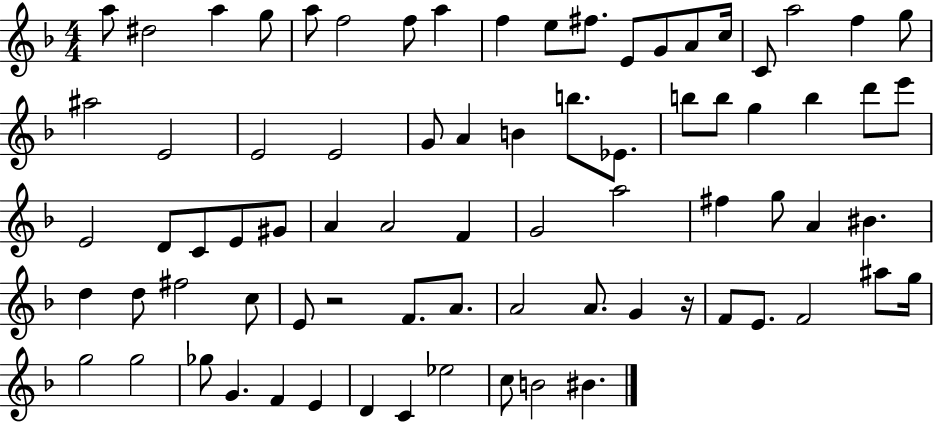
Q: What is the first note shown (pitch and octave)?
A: A5